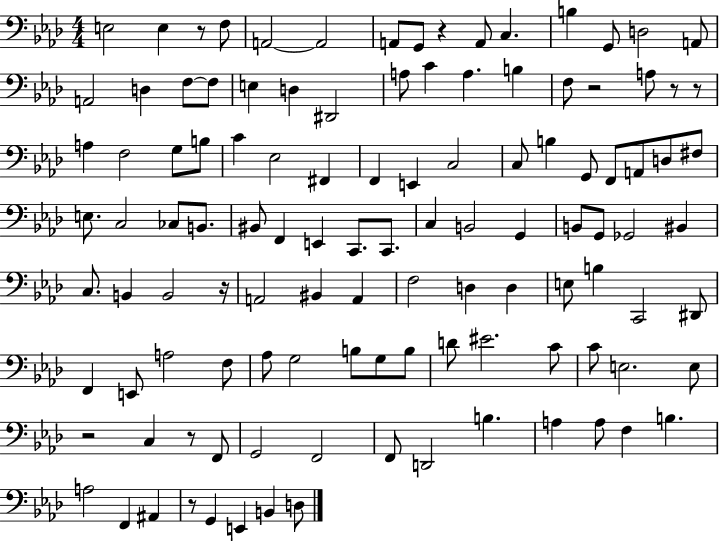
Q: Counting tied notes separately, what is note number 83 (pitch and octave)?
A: E#4